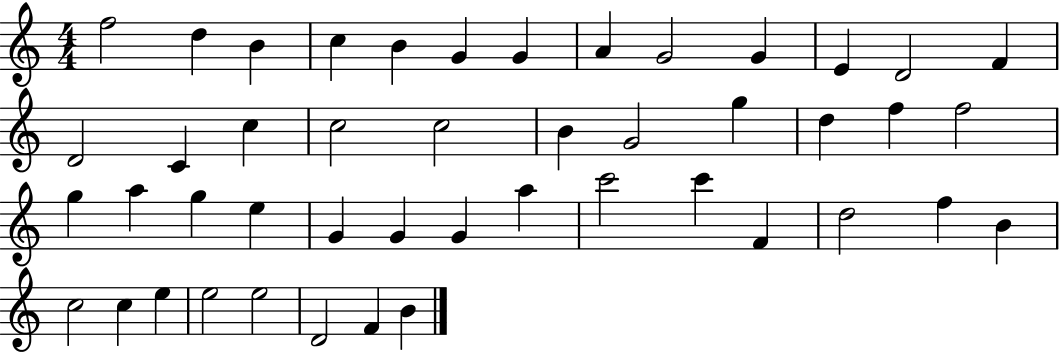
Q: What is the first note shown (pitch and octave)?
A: F5